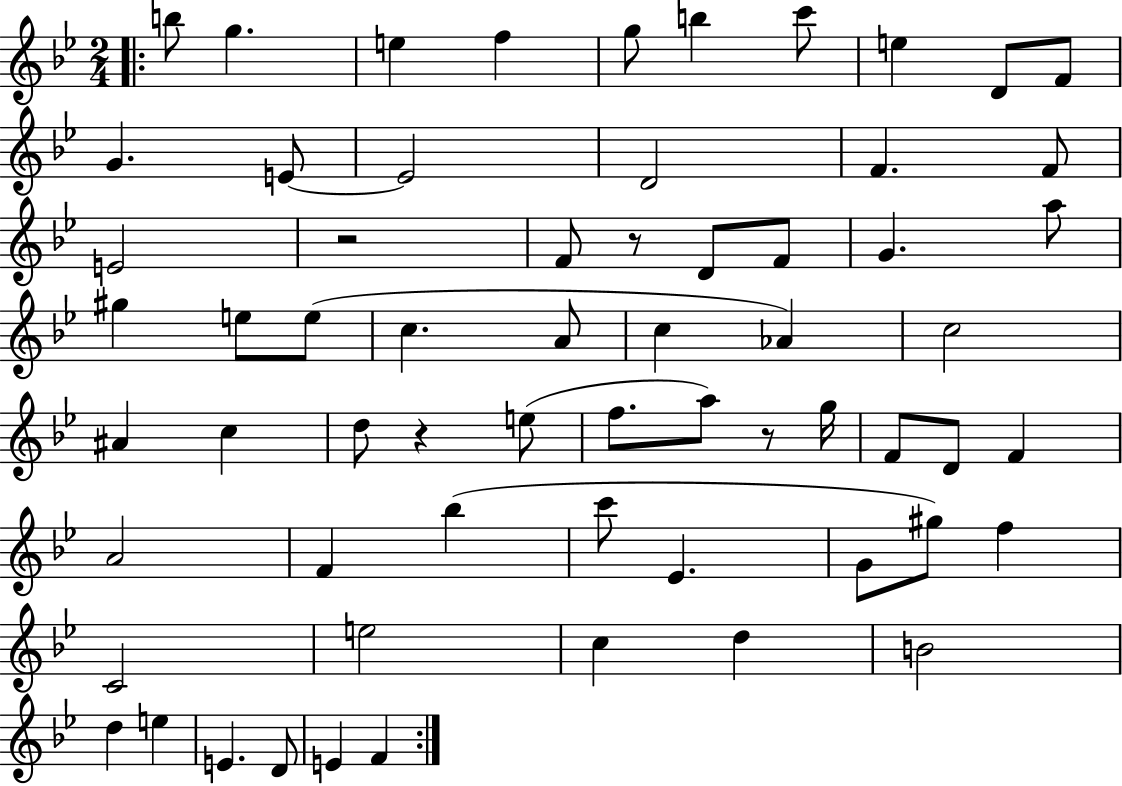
X:1
T:
M:2/4
L:1/8
K:Bb
|: =b g3 | =e2 f2 | g =b2 c' | =e2 D F |
G3 =E- | =E4 | D4 | F3 F |
=E4 | z4 | F z D F | G3 a |
^g2 =e (=e | c3 A | c2 _A2) | c4 |
^A2 c2 | d z2 (=e | f3/2 a) z g/2 | F D F2 |
A4 | F2 (b2 | c' E3 | G ^g) f2 |
C4 | =e4 | c2 d2 | =B4 |
d2 =e2 | =E3 D | =E2 F2 :|